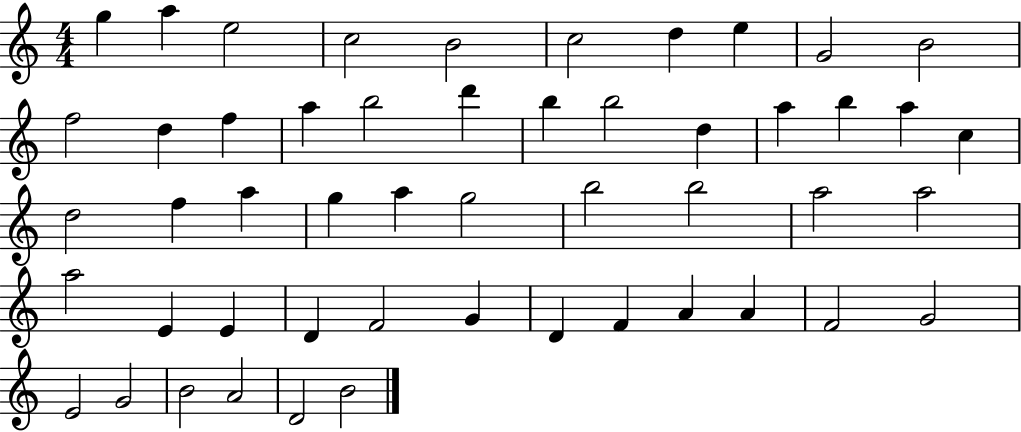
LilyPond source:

{
  \clef treble
  \numericTimeSignature
  \time 4/4
  \key c \major
  g''4 a''4 e''2 | c''2 b'2 | c''2 d''4 e''4 | g'2 b'2 | \break f''2 d''4 f''4 | a''4 b''2 d'''4 | b''4 b''2 d''4 | a''4 b''4 a''4 c''4 | \break d''2 f''4 a''4 | g''4 a''4 g''2 | b''2 b''2 | a''2 a''2 | \break a''2 e'4 e'4 | d'4 f'2 g'4 | d'4 f'4 a'4 a'4 | f'2 g'2 | \break e'2 g'2 | b'2 a'2 | d'2 b'2 | \bar "|."
}